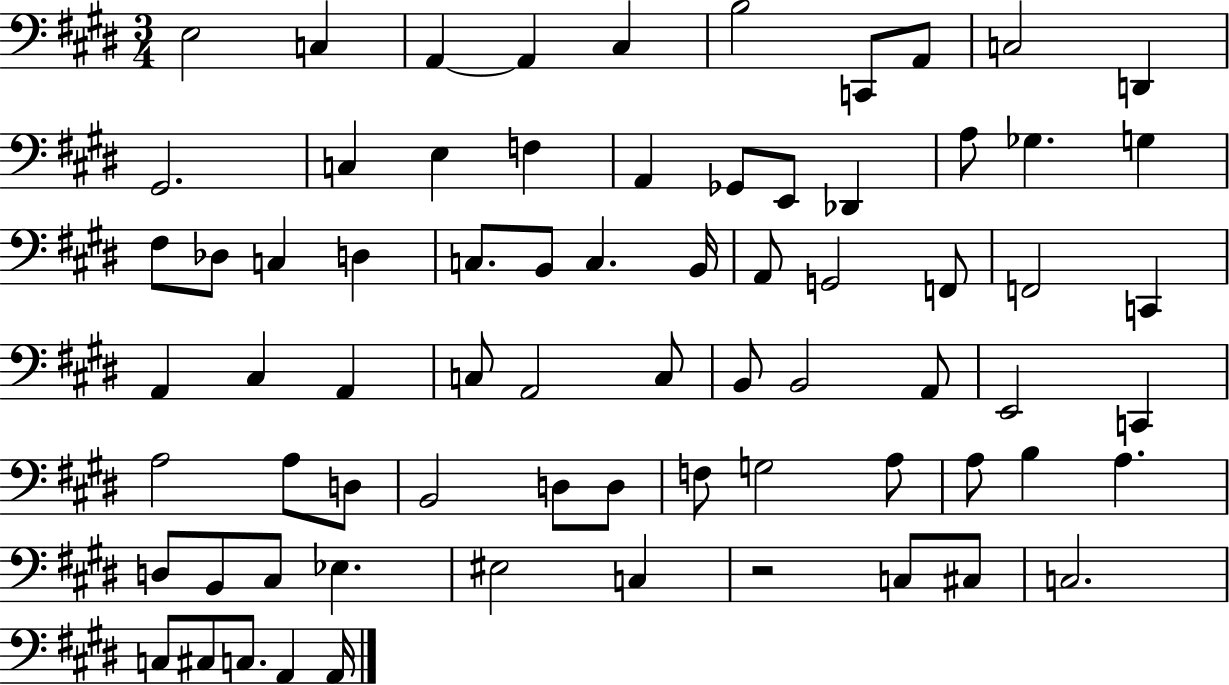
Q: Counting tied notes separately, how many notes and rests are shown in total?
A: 72